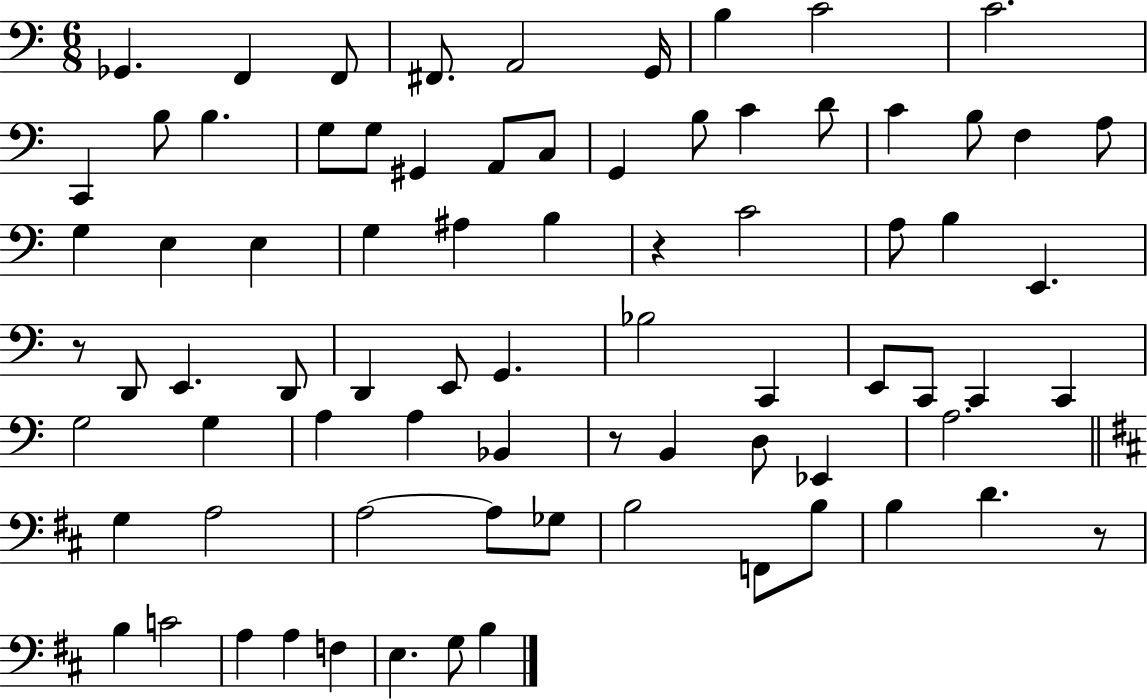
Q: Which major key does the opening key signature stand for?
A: C major